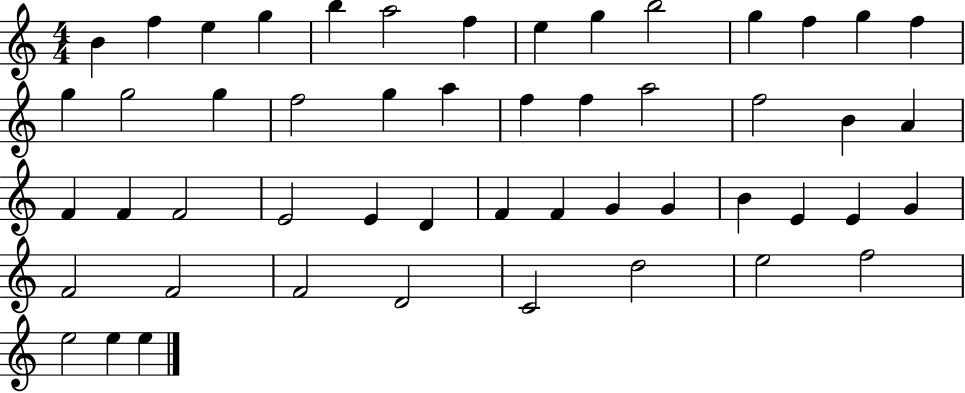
B4/q F5/q E5/q G5/q B5/q A5/h F5/q E5/q G5/q B5/h G5/q F5/q G5/q F5/q G5/q G5/h G5/q F5/h G5/q A5/q F5/q F5/q A5/h F5/h B4/q A4/q F4/q F4/q F4/h E4/h E4/q D4/q F4/q F4/q G4/q G4/q B4/q E4/q E4/q G4/q F4/h F4/h F4/h D4/h C4/h D5/h E5/h F5/h E5/h E5/q E5/q